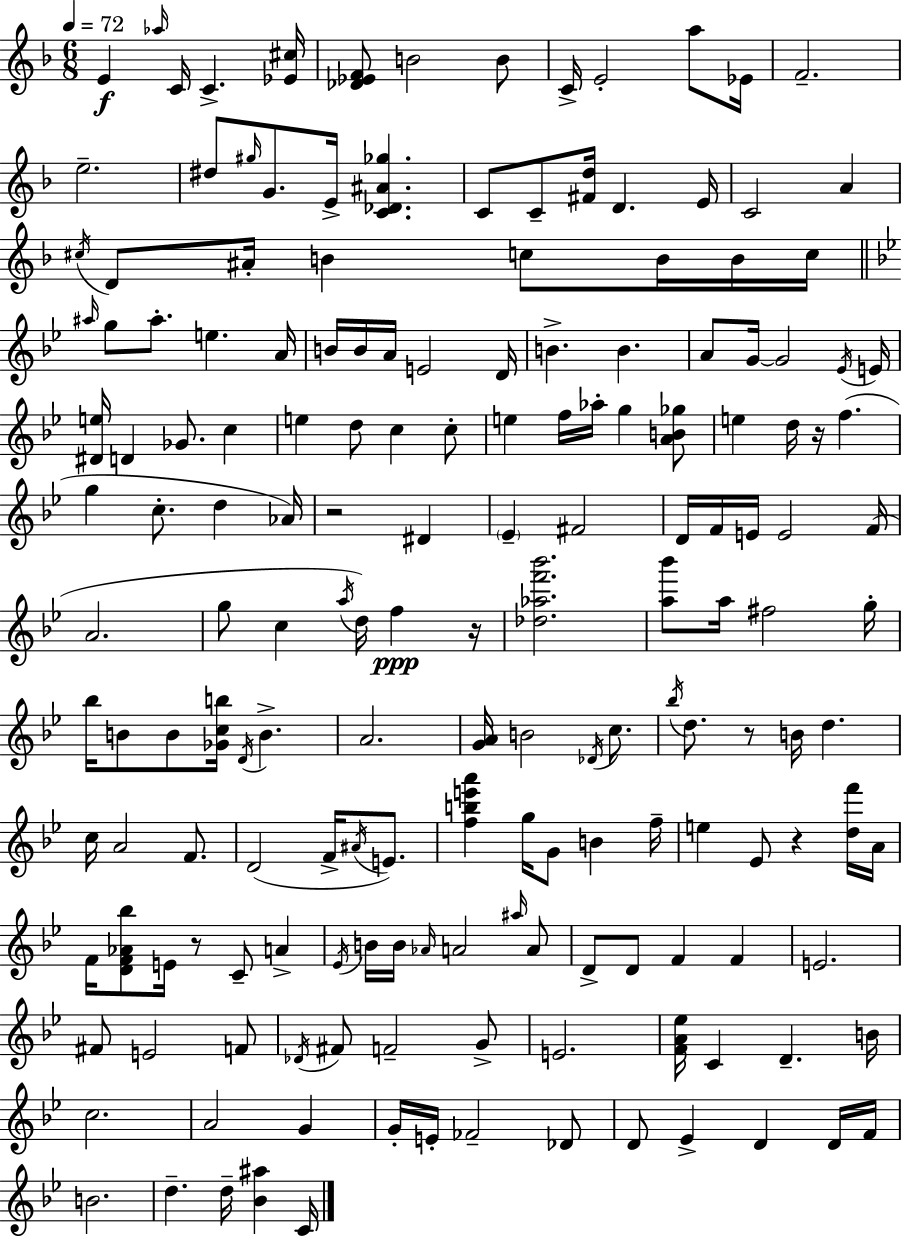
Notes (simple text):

E4/q {Ab5/s} C4/s C4/q. [Eb4,C#5]/s [Db4,Eb4,F4]/e B4/h B4/e C4/s E4/h A5/e Eb4/s F4/h. E5/h. D#5/e {G#5/s} G4/e. E4/s [C4,Db4,A#4,Gb5]/q. C4/e C4/e [F#4,D5]/s D4/q. E4/s C4/h A4/q {C#5/s} D4/e A#4/s B4/q C5/e B4/s B4/s C5/s {A#5/s} G5/e A#5/e. E5/q. A4/s B4/s B4/s A4/s E4/h D4/s B4/q. B4/q. A4/e G4/s G4/h {Eb4/s} E4/s [D#4,E5]/s D4/q Gb4/e. C5/q E5/q D5/e C5/q C5/e E5/q F5/s Ab5/s G5/q [A4,B4,Gb5]/e E5/q D5/s R/s F5/q. G5/q C5/e. D5/q Ab4/s R/h D#4/q Eb4/q F#4/h D4/s F4/s E4/s E4/h F4/s A4/h. G5/e C5/q {A5/s} D5/s F5/q R/s [Db5,Ab5,F6,Bb6]/h. [A5,Bb6]/e A5/s F#5/h G5/s Bb5/s B4/e B4/e [Gb4,C5,B5]/s {D4/s} B4/q. A4/h. [G4,A4]/s B4/h {Db4/s} C5/e. {Bb5/s} D5/e. R/e B4/s D5/q. C5/s A4/h F4/e. D4/h F4/s {A#4/s} E4/e. [F5,B5,E6,A6]/q G5/s G4/e B4/q F5/s E5/q Eb4/e R/q [D5,F6]/s A4/s F4/s [D4,F4,Ab4,Bb5]/e E4/s R/e C4/e A4/q {Eb4/s} B4/s B4/s {Ab4/s} A4/h {A#5/s} A4/e D4/e D4/e F4/q F4/q E4/h. F#4/e E4/h F4/e {Db4/s} F#4/e F4/h G4/e E4/h. [F4,A4,Eb5]/s C4/q D4/q. B4/s C5/h. A4/h G4/q G4/s E4/s Fb4/h Db4/e D4/e Eb4/q D4/q D4/s F4/s B4/h. D5/q. D5/s [Bb4,A#5]/q C4/s